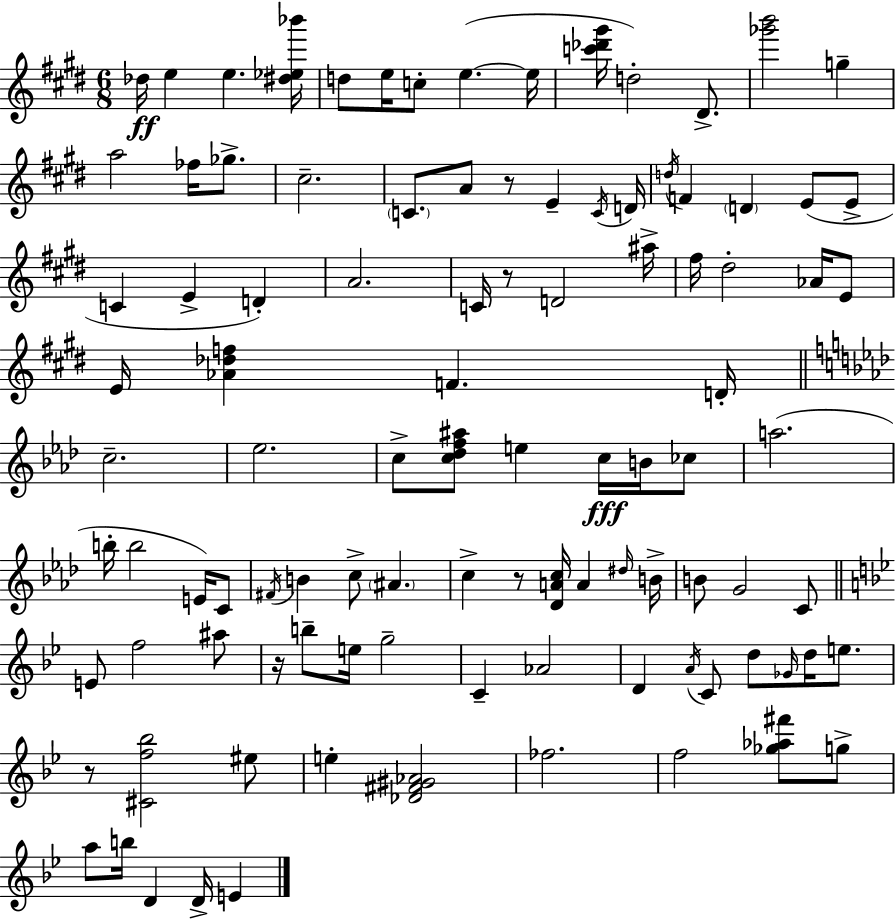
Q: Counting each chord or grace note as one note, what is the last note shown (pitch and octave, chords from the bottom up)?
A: E4